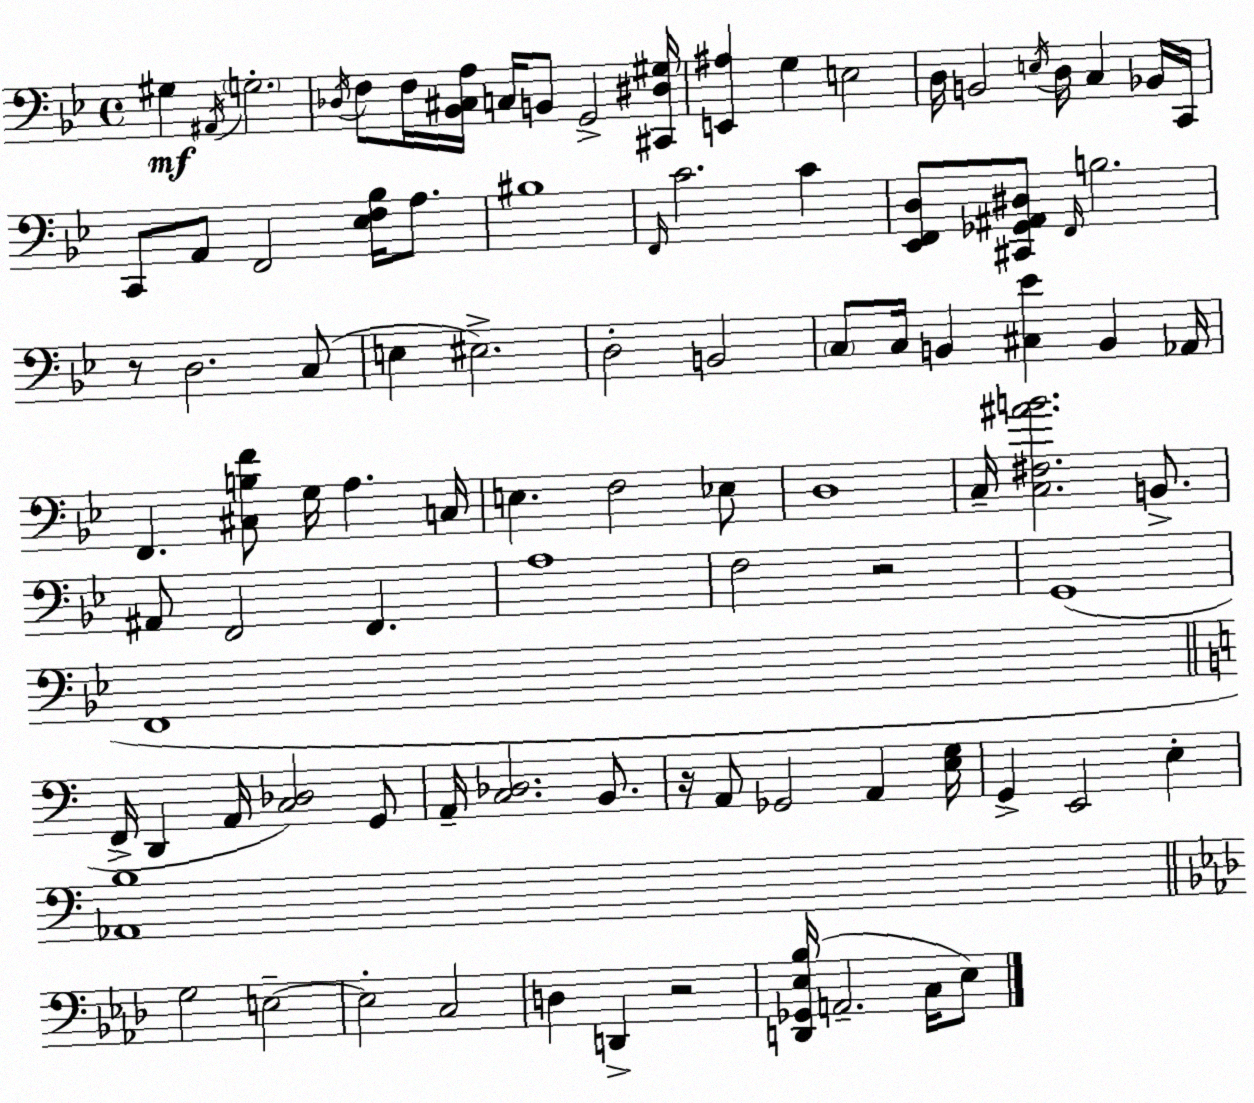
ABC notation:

X:1
T:
M:C
L:1/8
K:Gm clef=bass
!mf!^G,2 {/^A,,/2} .=G,6 | {/_D,/2} F, F,/2 [B,,^C,A,]/2 =C,/2 =B,, !accent!G,,4 [^C,,^D,^G,]/2 | [=E,,^A,]2 G,2 =E,4 | D,/2 =B,,4 {/=E,/2} D,/2 C,2 _B,,/2 C,,/2 |
C,, A,, F,,4 [E,F,B,]/2 A,3/2 | ^B,8 | {F,,/2} C6 C2 | [E,,F,,D,] [^C,,_G,,^A,,^D,] {F,,/2} =B,6 |
z D,6 (C, | =E,2 !accent!^E,6) | .D,4 =B,,4 | C, C,/2 =B,,2 [^C,E]2 =B,,2 _A,,/2 |
F,,3 [^C,=B,F] G,/2 A,3 =C,/2 | =E,3 F,4 _E, | D,8 | !tenuto!C,/2 [C,^F,^A=B]6 !accent!=B,,3/2 |
^A,, F,,4 F,,3 | A,8 | F,4 z4 | (G,,8 |
F,,8 ||
K:Am clef=bass
!accent!F,,/2 D,,2 A,,/2 [C,_D,]4) G,, | !tenuto!A,,/2 [C,_D,]6 B,,3/2 | z/2 A,, _G,,4 A,,2 [E,=G,]/2 | !accent!G,,2 E,,4 .E,2 |
[_A,,B,]8 ||
K:Ab clef=bass
G,4 !tenuto!=E,4- | .=E,4 C,4 | =D,2 !accent!=D,,2 z4 | ([=D,,_G,,E,B,]/2 !tenuto!=A,,6 C,/2 E,) |]